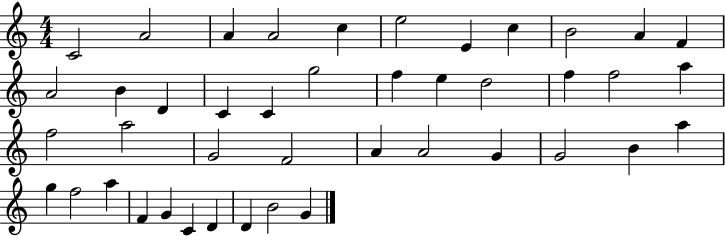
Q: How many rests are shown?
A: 0